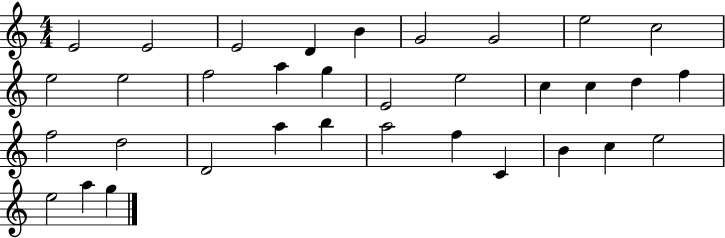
E4/h E4/h E4/h D4/q B4/q G4/h G4/h E5/h C5/h E5/h E5/h F5/h A5/q G5/q E4/h E5/h C5/q C5/q D5/q F5/q F5/h D5/h D4/h A5/q B5/q A5/h F5/q C4/q B4/q C5/q E5/h E5/h A5/q G5/q